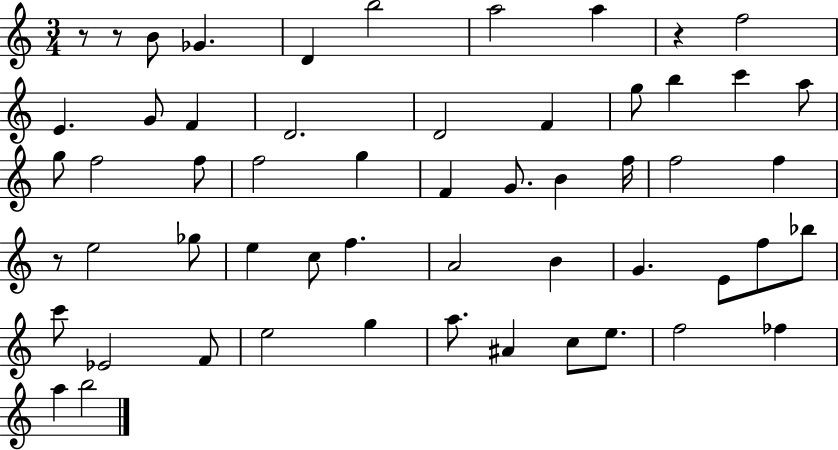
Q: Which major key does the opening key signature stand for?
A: C major